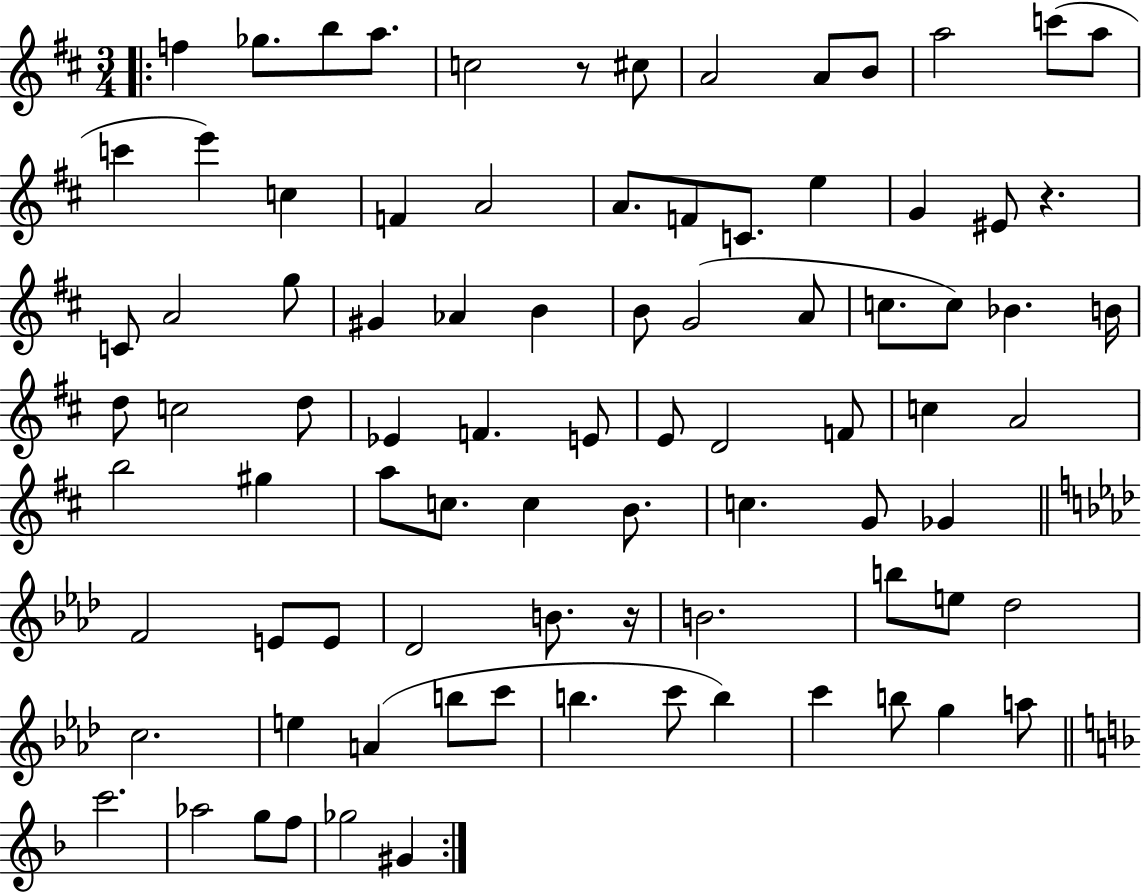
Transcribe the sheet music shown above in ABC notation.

X:1
T:
M:3/4
L:1/8
K:D
|: =f2 _g3/2 b a3/2 | =c4 z ^c | A4 A B | a4 (=c' a |
=c'2 e'2) =c2 | =F2 A4 | A3/2 =F =C3/2 e2 | G2 ^E z3 |
=C A4 g | ^G2 _A2 B2 | B (G4 A | =c3/2 =c) _B3 =B/2 |
d =c4 d | _E2 =F3 =E | E D4 =F | =c2 A4 |
b4 ^g2 | a =c3/2 =c2 B3/2 | =c3 G _G2 ||
K:Ab
F4 =E =E | D4 =B3/2 z/2 | =B6 | =b =e d4 |
c6 | =e2 (=A2 =b c' | =b3 c' =b2) | c'2 =b g2 =a ||
K:Dm
c'6 | _a4 g f | _g4 ^G2 :|